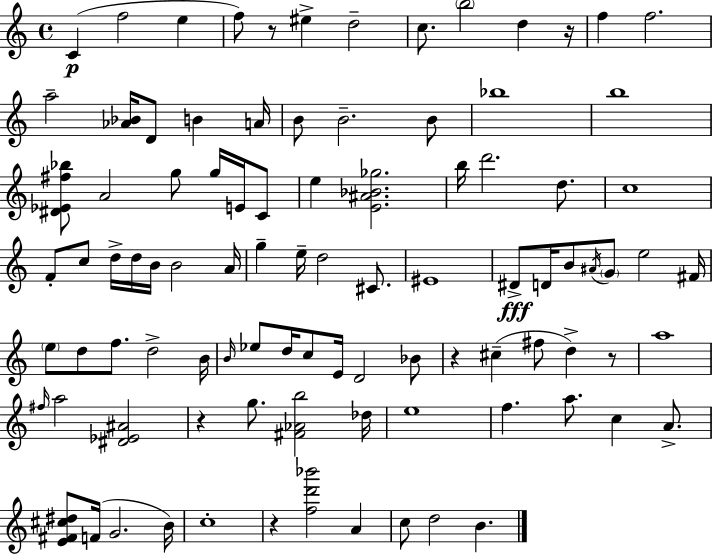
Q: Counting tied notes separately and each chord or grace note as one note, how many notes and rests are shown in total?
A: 95